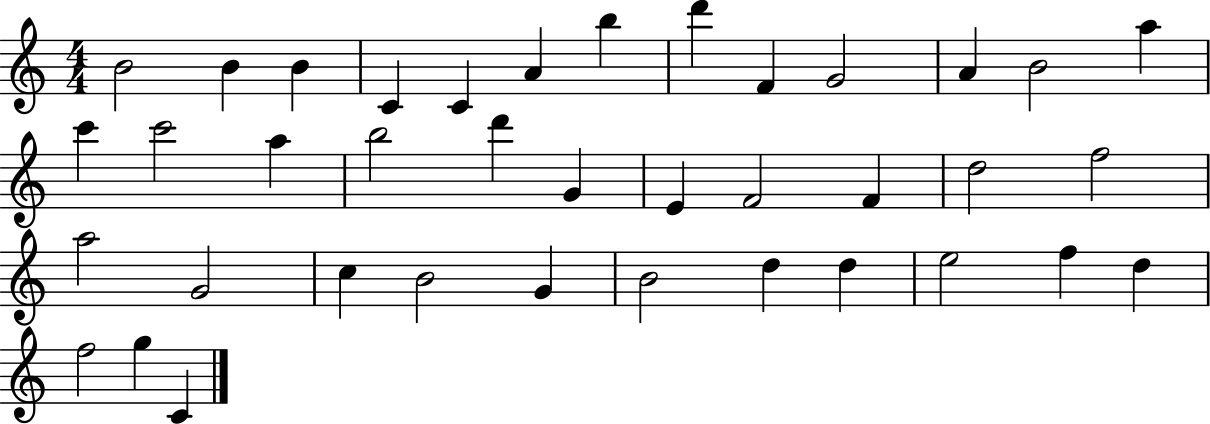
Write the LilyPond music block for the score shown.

{
  \clef treble
  \numericTimeSignature
  \time 4/4
  \key c \major
  b'2 b'4 b'4 | c'4 c'4 a'4 b''4 | d'''4 f'4 g'2 | a'4 b'2 a''4 | \break c'''4 c'''2 a''4 | b''2 d'''4 g'4 | e'4 f'2 f'4 | d''2 f''2 | \break a''2 g'2 | c''4 b'2 g'4 | b'2 d''4 d''4 | e''2 f''4 d''4 | \break f''2 g''4 c'4 | \bar "|."
}